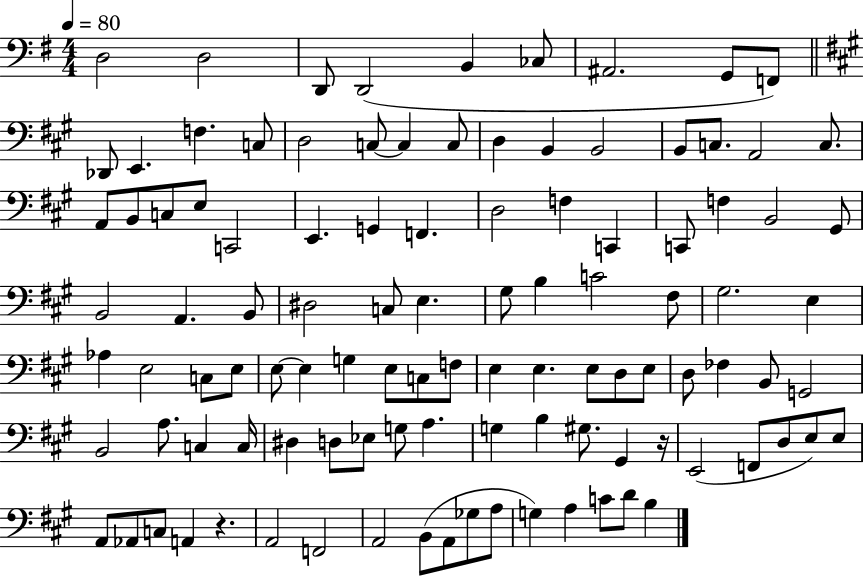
{
  \clef bass
  \numericTimeSignature
  \time 4/4
  \key g \major
  \tempo 4 = 80
  d2 d2 | d,8 d,2( b,4 ces8 | ais,2. g,8 f,8) | \bar "||" \break \key a \major des,8 e,4. f4. c8 | d2 c8~ c4 c8 | d4 b,4 b,2 | b,8 c8. a,2 c8. | \break a,8 b,8 c8 e8 c,2 | e,4. g,4 f,4. | d2 f4 c,4 | c,8 f4 b,2 gis,8 | \break b,2 a,4. b,8 | dis2 c8 e4. | gis8 b4 c'2 fis8 | gis2. e4 | \break aes4 e2 c8 e8 | e8~ e4 g4 e8 c8 f8 | e4 e4. e8 d8 e8 | d8 fes4 b,8 g,2 | \break b,2 a8. c4 c16 | dis4 d8 ees8 g8 a4. | g4 b4 gis8. gis,4 r16 | e,2( f,8 d8 e8) e8 | \break a,8 aes,8 c8 a,4 r4. | a,2 f,2 | a,2 b,8( a,8 ges8 a8 | g4) a4 c'8 d'8 b4 | \break \bar "|."
}